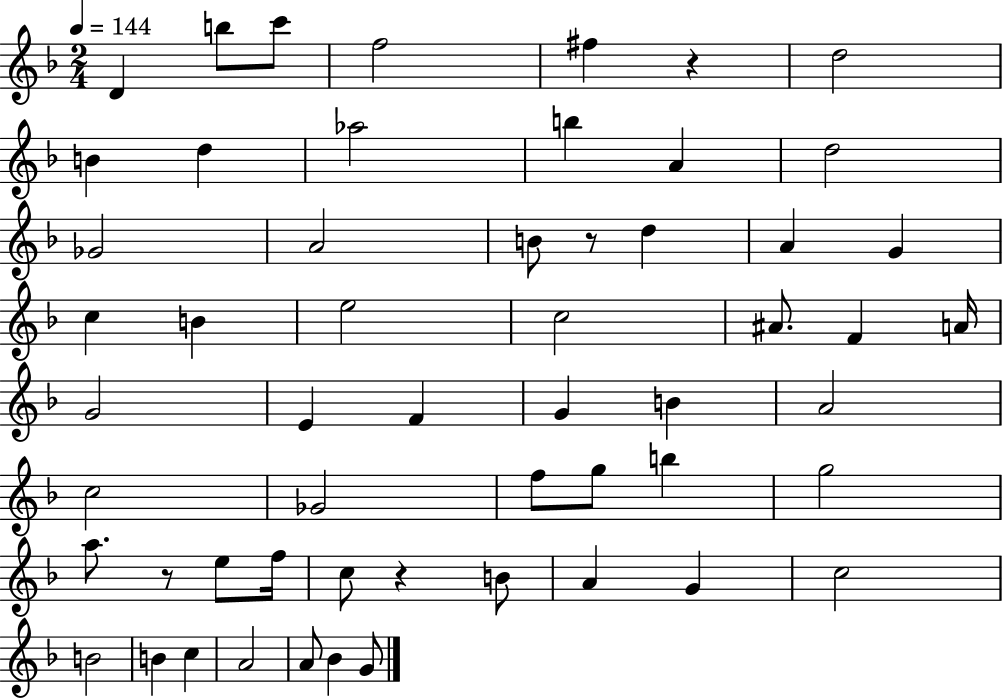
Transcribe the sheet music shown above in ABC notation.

X:1
T:
M:2/4
L:1/8
Q:1/4=144
K:F
D2 =b c' | f4 | ^f2 z2 | d4 |
=B2 d2 | _a4 | =b2 A2 | d4 |
_G4 | A4 | =B z d2 | A2 G2 |
c2 =B2 | e4 | c4 | ^A3/2 F2 =A/2 |
G4 | E2 F2 | G2 =B2 | A4 |
c4 | _G4 | f g =b2 | g4 |
a3/2 z e f/2 | c z2 =B | A2 G2 | c4 |
=B4 | =B2 c2 | A4 | A B2 G |]